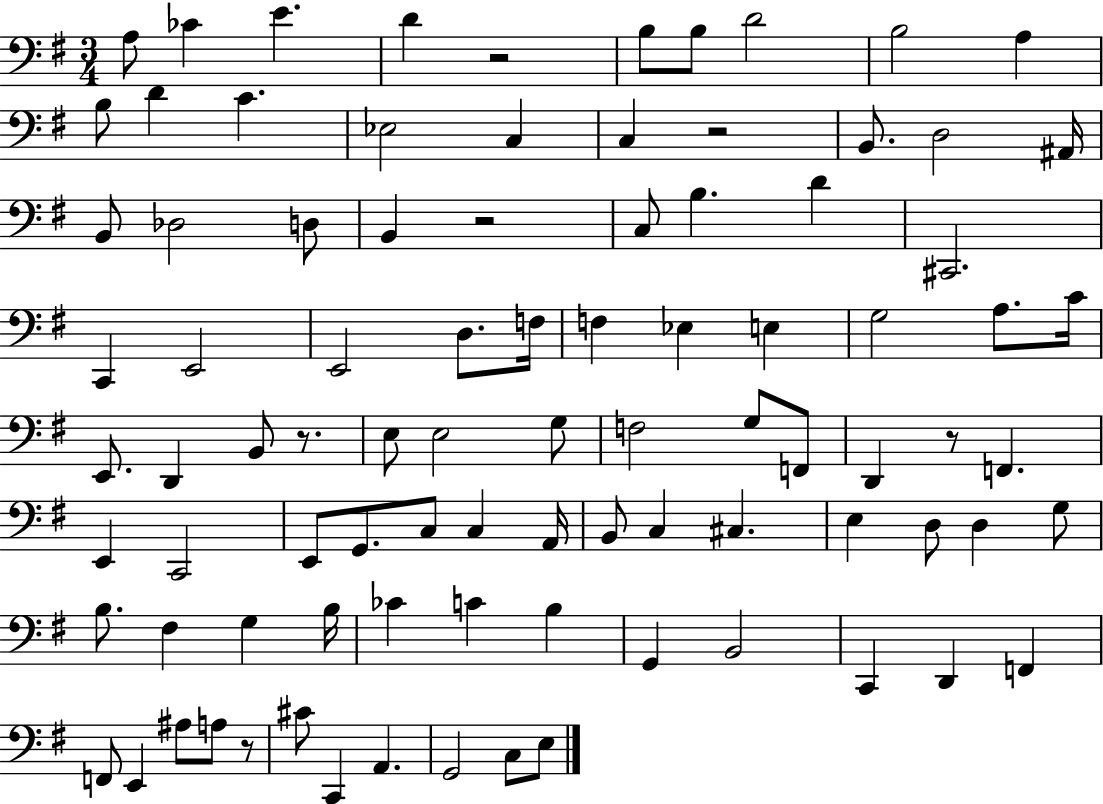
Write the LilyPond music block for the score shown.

{
  \clef bass
  \numericTimeSignature
  \time 3/4
  \key g \major
  a8 ces'4 e'4. | d'4 r2 | b8 b8 d'2 | b2 a4 | \break b8 d'4 c'4. | ees2 c4 | c4 r2 | b,8. d2 ais,16 | \break b,8 des2 d8 | b,4 r2 | c8 b4. d'4 | cis,2. | \break c,4 e,2 | e,2 d8. f16 | f4 ees4 e4 | g2 a8. c'16 | \break e,8. d,4 b,8 r8. | e8 e2 g8 | f2 g8 f,8 | d,4 r8 f,4. | \break e,4 c,2 | e,8 g,8. c8 c4 a,16 | b,8 c4 cis4. | e4 d8 d4 g8 | \break b8. fis4 g4 b16 | ces'4 c'4 b4 | g,4 b,2 | c,4 d,4 f,4 | \break f,8 e,4 ais8 a8 r8 | cis'8 c,4 a,4. | g,2 c8 e8 | \bar "|."
}